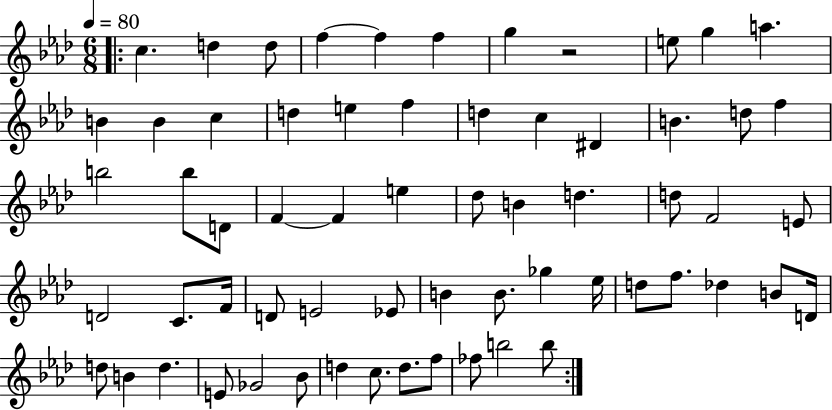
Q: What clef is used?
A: treble